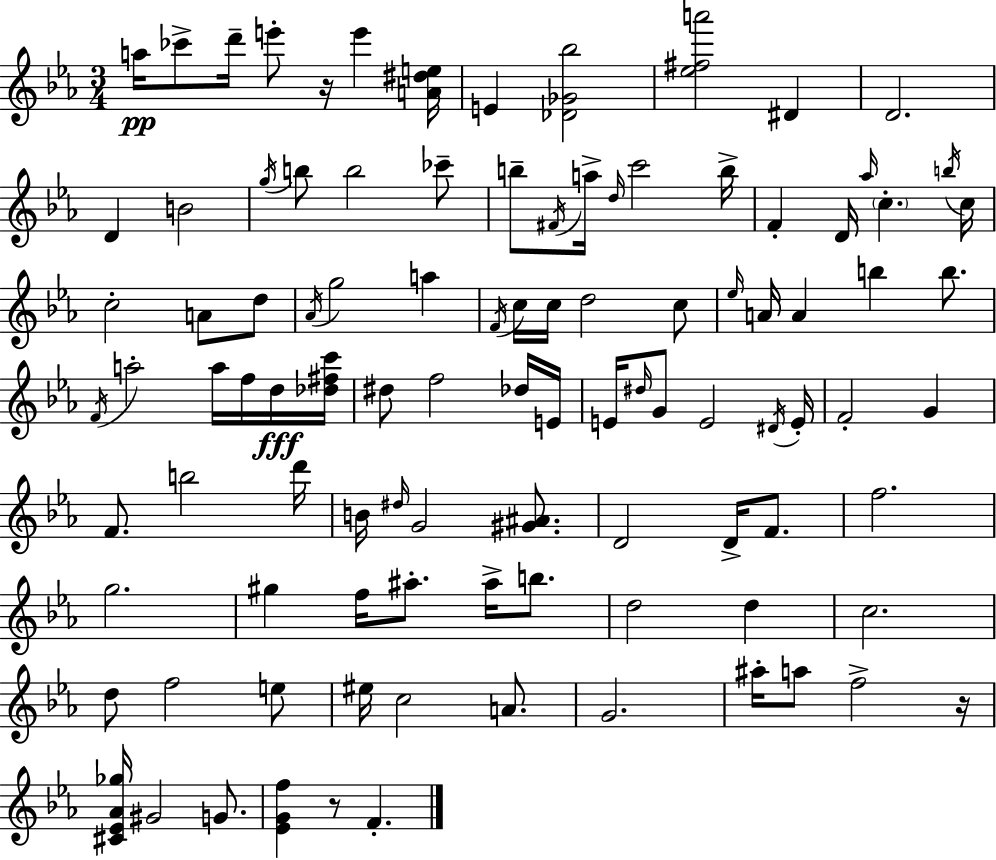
X:1
T:
M:3/4
L:1/8
K:Eb
!pp!=a/2 !accent!_c' !tenuto!d'/2 .=e' z/2 =e'2 [=A^d=e]/2 | =E2 [_D_Gb]4 | [e^f=a']4 ^D2 | D6 |
D2 =B4 | {/g/2} =b =b4 !tenuto!_c' | !tenuto!=b {/^F/2} !accent!=a/2 {d/2} c'4 !accent!=b/2 | .F2 D/2 {a/2} .c3 {/=b/2} c/2 |
.c4 =A d | {/A/2} g4 =a2 | {/F/2} c/2 c/2 d4 c | {e/2} =A/2 =A2 =b2 =b3/2 |
{/F/2} .=a4 =a/2 f/2 !fff!d/2 [_d^fc']/2 | ^d f4 _d/2 =E/2 | =E/2 {^d/2} G =E4 {/^D/2} .=E/2 | .F4 G2 |
F3/2 =b4 d'/2 | =B/2 {^d/2} G4 [^G^A]3/2 | D4 !accent!D/2 F3/2 | f6 |
g6 | ^g2 f/2 .^a3/2 !accent!^a/2 =b3/2 | d4 d2 | c6 |
d f4 =e | ^e/2 c4 =A3/2 | G6 | .^a/2 =a !accent!f4 z/2 |
[^CEA_g]/2 ^G4 =G3/2 | [EGf]2 z .F3 |]